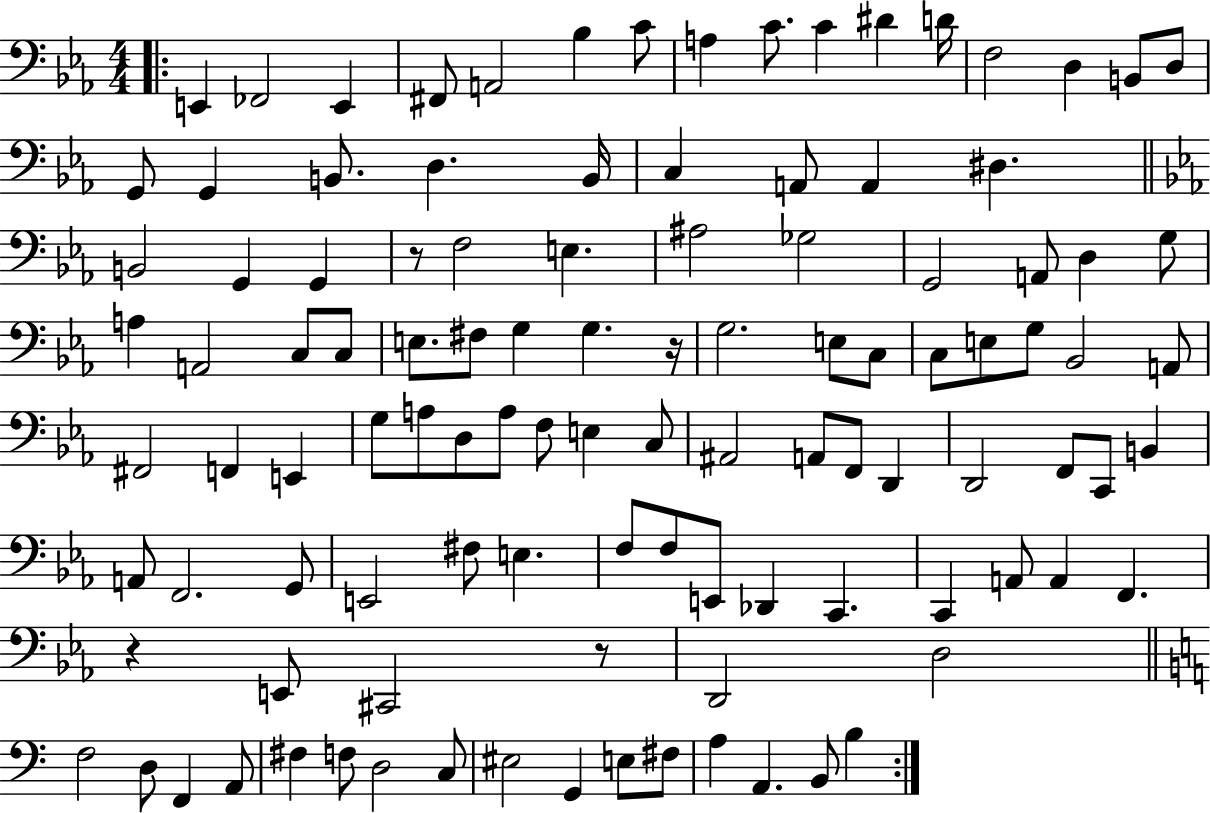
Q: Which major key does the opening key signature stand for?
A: Eb major